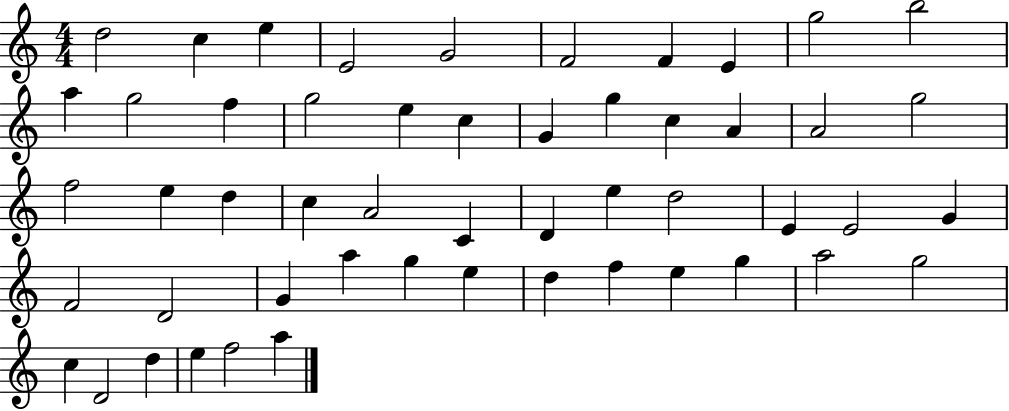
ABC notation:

X:1
T:
M:4/4
L:1/8
K:C
d4 c2 e2 | E4 G4 | F4 F2 E2 | g4 b4 |
a2 g4 f2 | g4 e2 c2 | G2 g2 c2 A2 | A4 g4 |
f4 e2 d2 | c2 A4 C2 | D2 e2 d4 | E2 E4 G2 |
F4 D4 | G2 a2 g2 e2 | d2 f2 e2 g2 | a4 g4 |
c2 D4 d2 | e2 f4 a2 |]